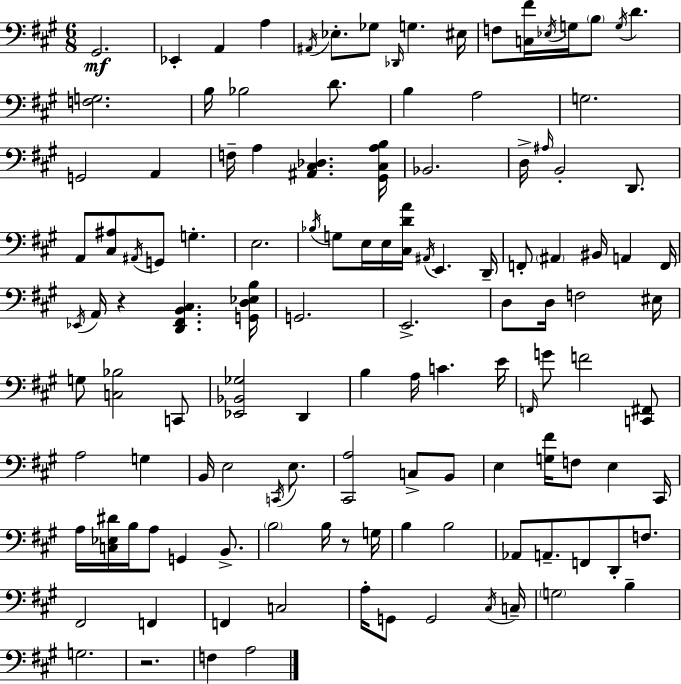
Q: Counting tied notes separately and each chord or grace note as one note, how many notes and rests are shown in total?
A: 124